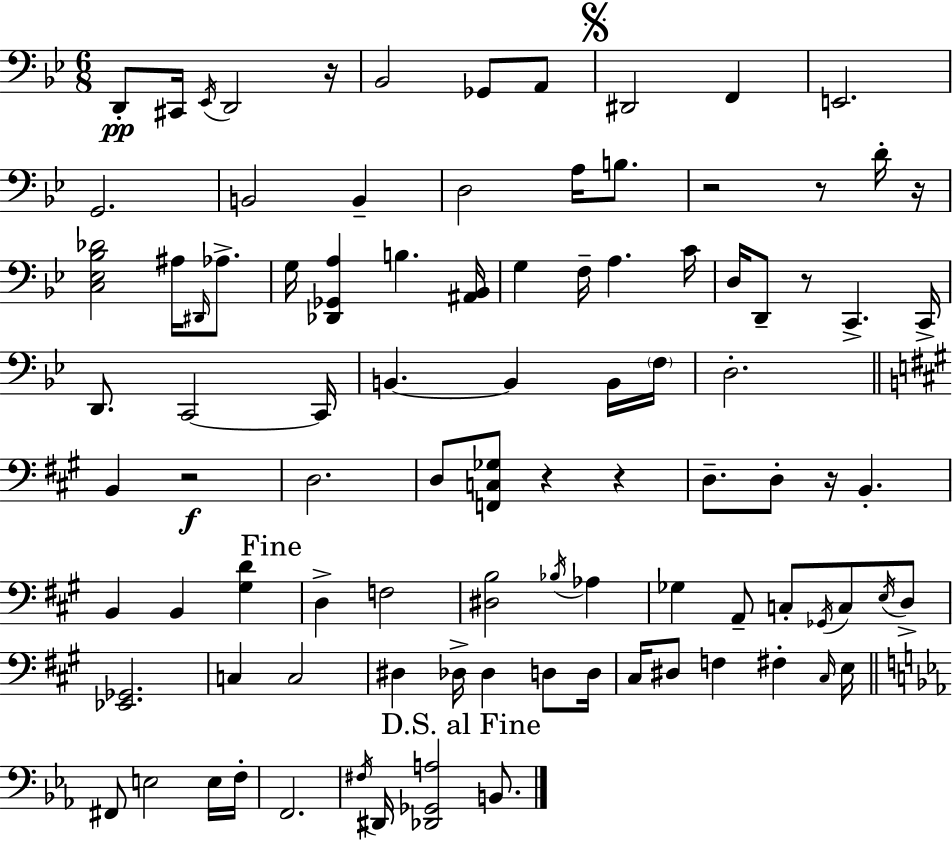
D2/e C#2/s {Eb2/s} D2/h R/s Bb2/h Gb2/e A2/e D#2/h F2/q E2/h. G2/h. B2/h B2/q D3/h A3/s B3/e. R/h R/e D4/s R/s [C3,Eb3,Bb3,Db4]/h A#3/s {D#2/s} Ab3/e. G3/s [Db2,Gb2,A3]/q B3/q. [A#2,Bb2]/s G3/q F3/s A3/q. C4/s D3/s D2/e R/e C2/q. C2/s D2/e. C2/h C2/s B2/q. B2/q B2/s F3/s D3/h. B2/q R/h D3/h. D3/e [F2,C3,Gb3]/e R/q R/q D3/e. D3/e R/s B2/q. B2/q B2/q [G#3,D4]/q D3/q F3/h [D#3,B3]/h {Bb3/s} Ab3/q Gb3/q A2/e C3/e {Gb2/s} C3/e {E3/s} D3/e [Eb2,Gb2]/h. C3/q C3/h D#3/q Db3/s Db3/q D3/e D3/s C#3/s D#3/e F3/q F#3/q {C#3/s} E3/s F#2/e E3/h E3/s F3/s F2/h. {F#3/s} D#2/s [Db2,Gb2,A3]/h B2/e.